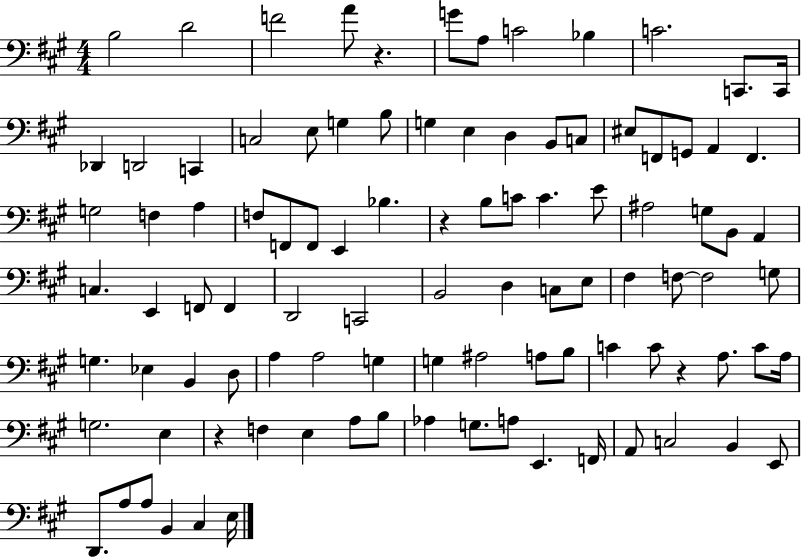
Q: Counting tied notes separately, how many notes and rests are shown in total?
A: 99